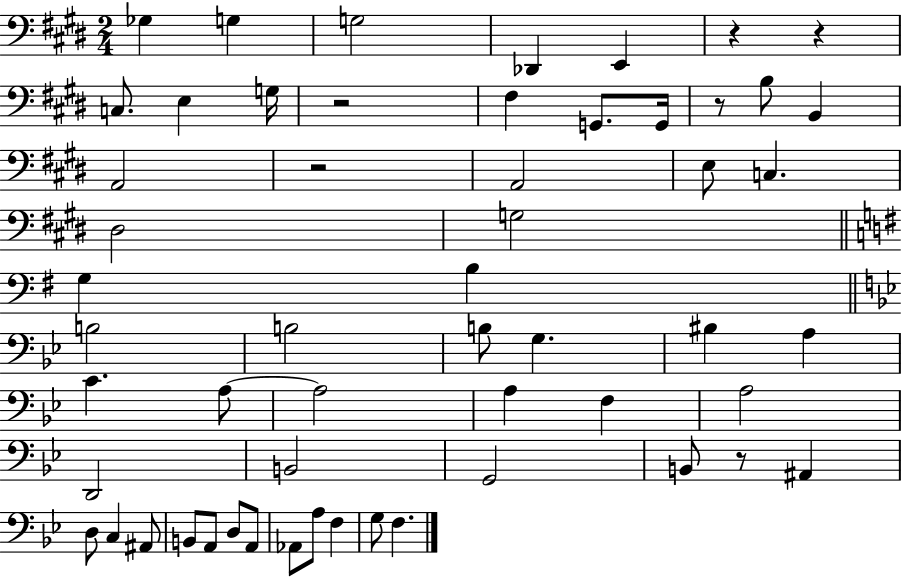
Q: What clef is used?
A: bass